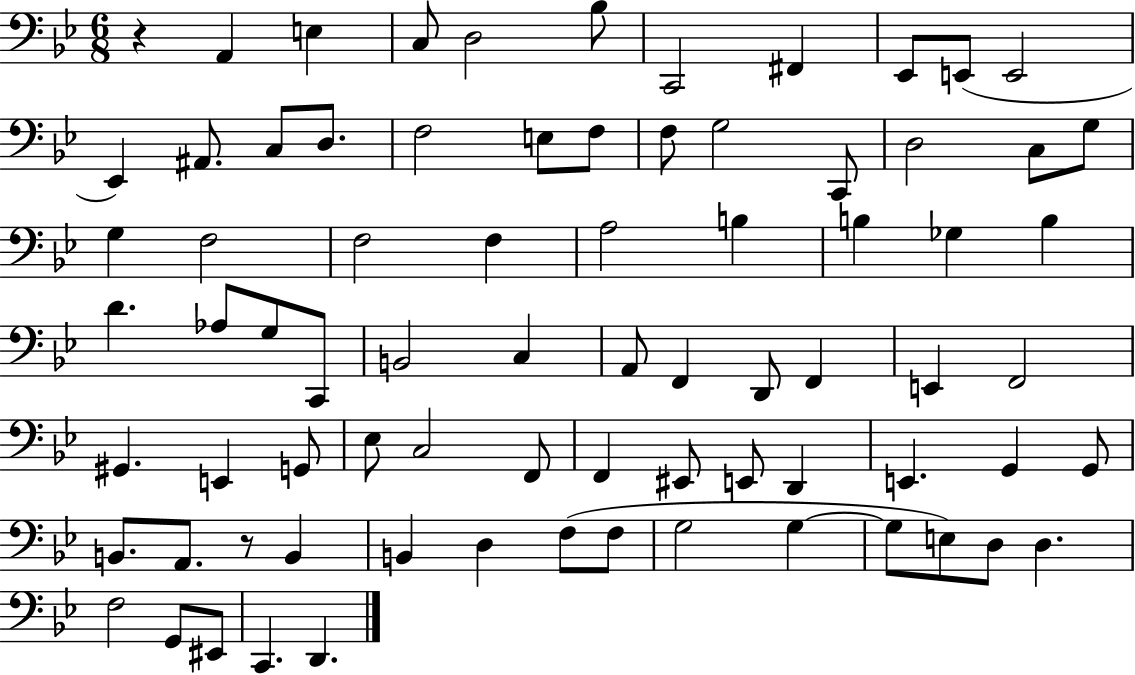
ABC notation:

X:1
T:
M:6/8
L:1/8
K:Bb clef=bass
z2 A,,2 =E,2 | C, D,4 B, | C,,4 ^F,,2 | E,, (=E,, =E,,4 |
E,,2) ^A,,3/2 C, D,3/2 | F,4 =E, F, | F, G,4 C,, | D,4 C, G, |
G,2 F,4 | F,4 F,2 | A,4 =B,2 | =B,2 _G,2 =B,2 |
D3 _A, G, C,, | =B,,4 C,2 | A,, F,,2 D,, F,,2 | =E,,2 F,,4 |
^G,,3 =E,,2 =G,, | E, C,4 F,, | F,,2 ^E,, =E,, D,,2 | =E,,3 G,,2 G,, |
=B,,3/2 A,,3/2 z =B,,2 | =B,,2 D,2 (F, F, | G,4 G,2- | G, =E,) D, D,3 |
F,4 G,, ^E,, | C,,3 D,,3 |]